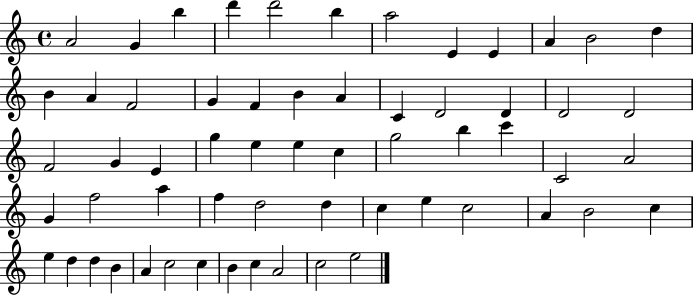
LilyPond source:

{
  \clef treble
  \time 4/4
  \defaultTimeSignature
  \key c \major
  a'2 g'4 b''4 | d'''4 d'''2 b''4 | a''2 e'4 e'4 | a'4 b'2 d''4 | \break b'4 a'4 f'2 | g'4 f'4 b'4 a'4 | c'4 d'2 d'4 | d'2 d'2 | \break f'2 g'4 e'4 | g''4 e''4 e''4 c''4 | g''2 b''4 c'''4 | c'2 a'2 | \break g'4 f''2 a''4 | f''4 d''2 d''4 | c''4 e''4 c''2 | a'4 b'2 c''4 | \break e''4 d''4 d''4 b'4 | a'4 c''2 c''4 | b'4 c''4 a'2 | c''2 e''2 | \break \bar "|."
}